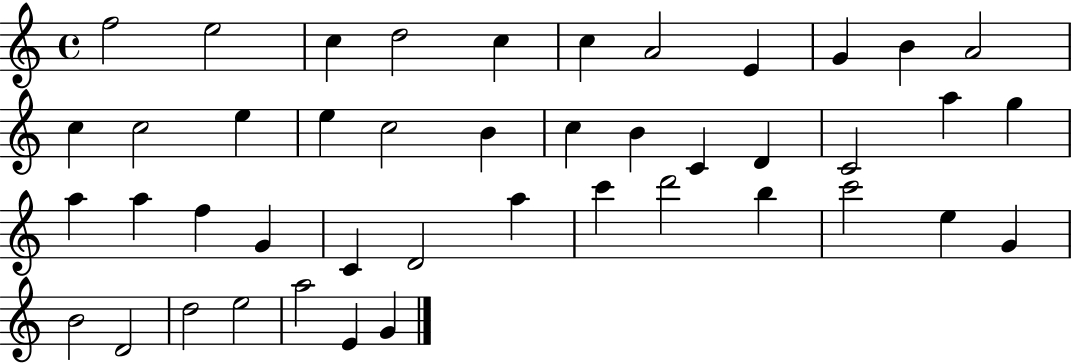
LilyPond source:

{
  \clef treble
  \time 4/4
  \defaultTimeSignature
  \key c \major
  f''2 e''2 | c''4 d''2 c''4 | c''4 a'2 e'4 | g'4 b'4 a'2 | \break c''4 c''2 e''4 | e''4 c''2 b'4 | c''4 b'4 c'4 d'4 | c'2 a''4 g''4 | \break a''4 a''4 f''4 g'4 | c'4 d'2 a''4 | c'''4 d'''2 b''4 | c'''2 e''4 g'4 | \break b'2 d'2 | d''2 e''2 | a''2 e'4 g'4 | \bar "|."
}